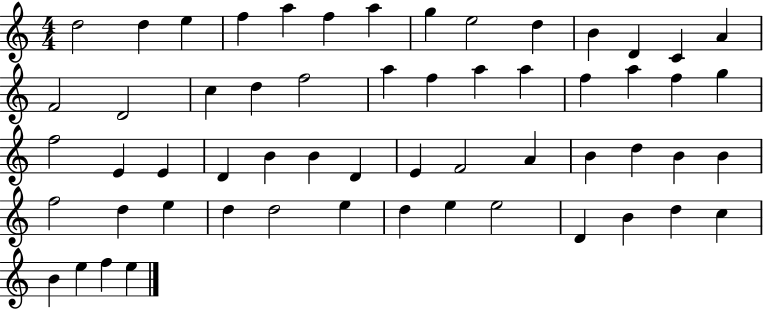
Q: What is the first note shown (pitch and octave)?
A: D5